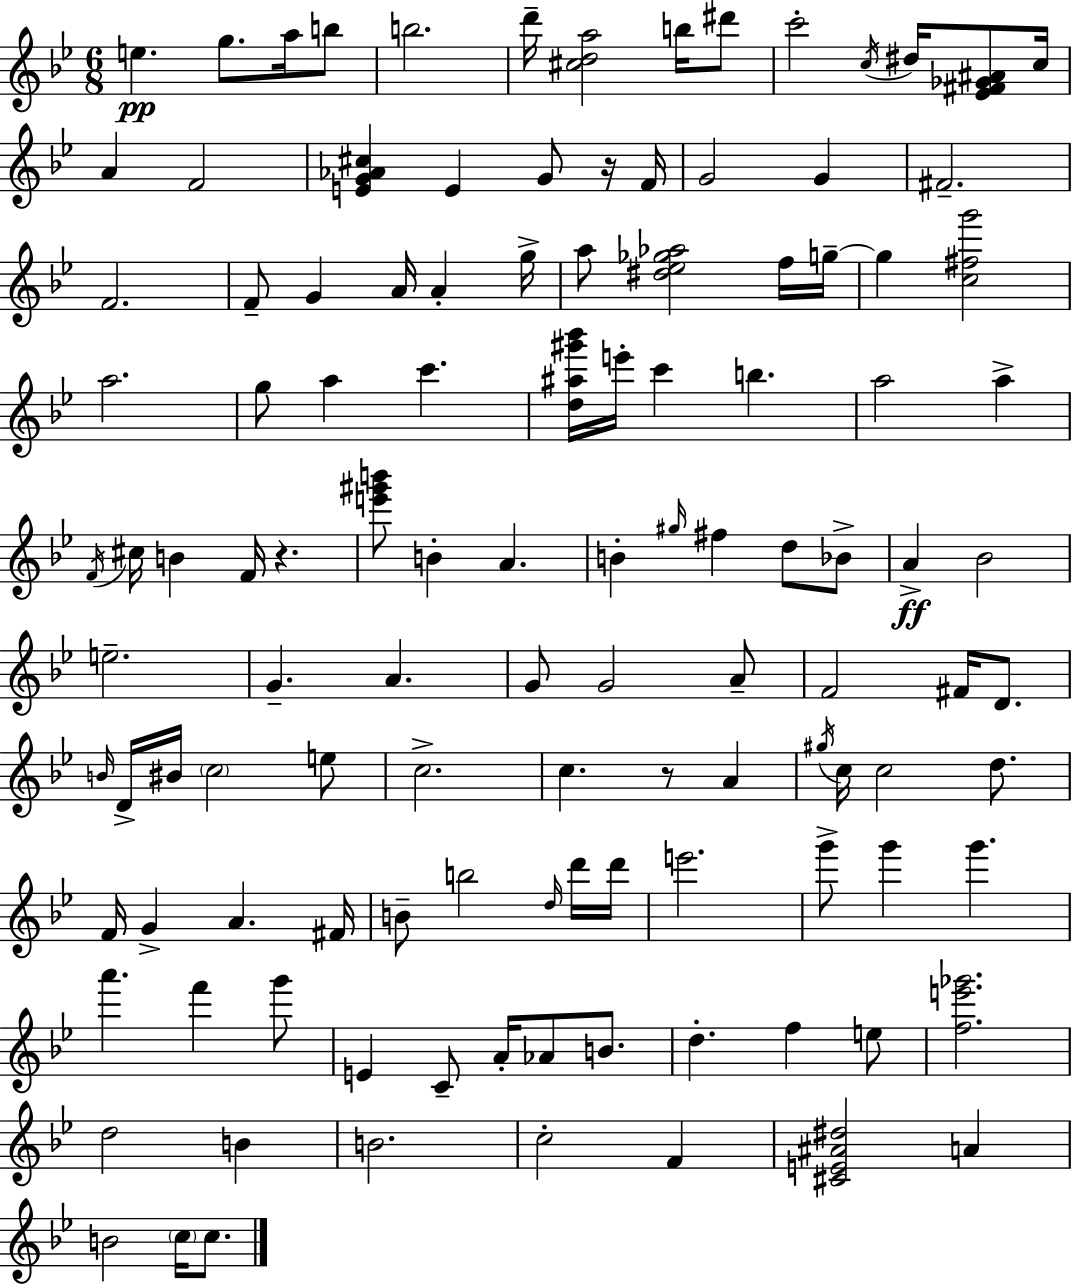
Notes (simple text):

E5/q. G5/e. A5/s B5/e B5/h. D6/s [C#5,D5,A5]/h B5/s D#6/e C6/h {C5/s} D#5/s [Eb4,F#4,Gb4,A#4]/e C5/s A4/q F4/h [E4,G4,Ab4,C#5]/q E4/q G4/e R/s F4/s G4/h G4/q F#4/h. F4/h. F4/e G4/q A4/s A4/q G5/s A5/e [D#5,Eb5,Gb5,Ab5]/h F5/s G5/s G5/q [C5,F#5,G6]/h A5/h. G5/e A5/q C6/q. [D5,A#5,G#6,Bb6]/s E6/s C6/q B5/q. A5/h A5/q {F4/s} C#5/s B4/q F4/s R/q. [E6,G#6,B6]/e B4/q A4/q. B4/q {G#5/s} F#5/q D5/e Bb4/e A4/q Bb4/h E5/h. G4/q. A4/q. G4/e G4/h A4/e F4/h F#4/s D4/e. {B4/s} D4/s B#4/s C5/h E5/e C5/h. C5/q. R/e A4/q {G#5/s} C5/s C5/h D5/e. F4/s G4/q A4/q. F#4/s B4/e B5/h {D5/s} D6/s D6/s E6/h. G6/e G6/q G6/q. A6/q. F6/q G6/e E4/q C4/e A4/s Ab4/e B4/e. D5/q. F5/q E5/e [F5,E6,Gb6]/h. D5/h B4/q B4/h. C5/h F4/q [C#4,E4,A#4,D#5]/h A4/q B4/h C5/s C5/e.